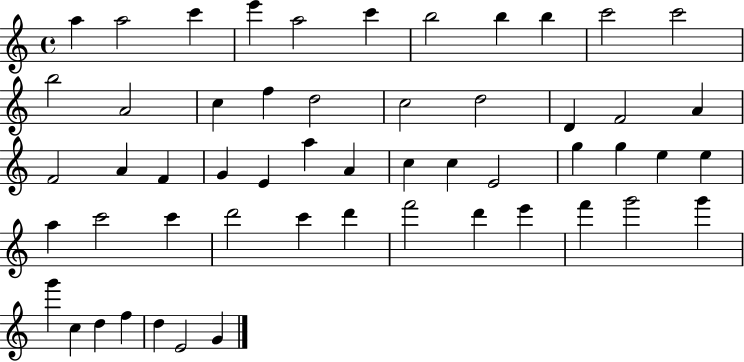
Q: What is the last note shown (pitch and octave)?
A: G4